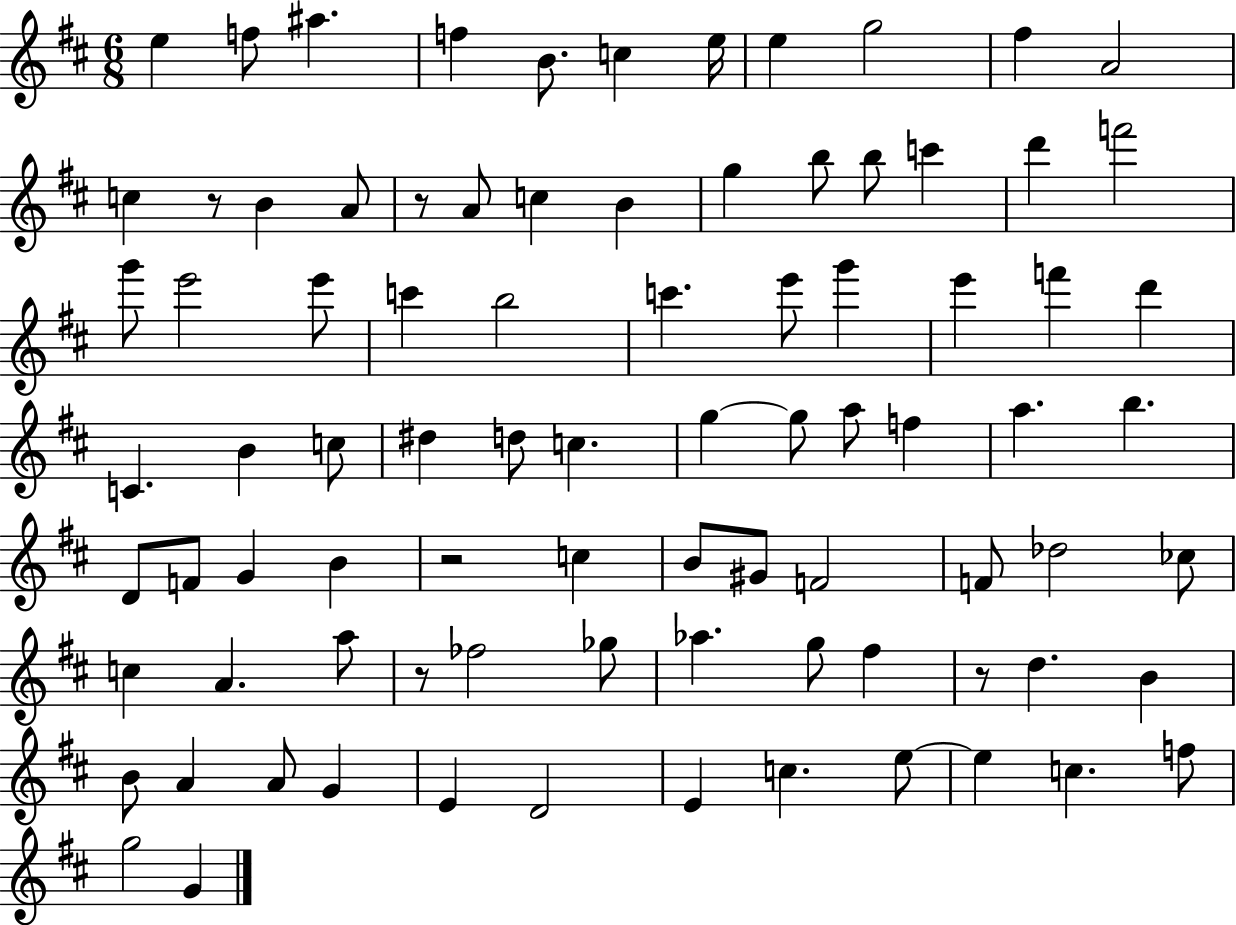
E5/q F5/e A#5/q. F5/q B4/e. C5/q E5/s E5/q G5/h F#5/q A4/h C5/q R/e B4/q A4/e R/e A4/e C5/q B4/q G5/q B5/e B5/e C6/q D6/q F6/h G6/e E6/h E6/e C6/q B5/h C6/q. E6/e G6/q E6/q F6/q D6/q C4/q. B4/q C5/e D#5/q D5/e C5/q. G5/q G5/e A5/e F5/q A5/q. B5/q. D4/e F4/e G4/q B4/q R/h C5/q B4/e G#4/e F4/h F4/e Db5/h Cb5/e C5/q A4/q. A5/e R/e Fb5/h Gb5/e Ab5/q. G5/e F#5/q R/e D5/q. B4/q B4/e A4/q A4/e G4/q E4/q D4/h E4/q C5/q. E5/e E5/q C5/q. F5/e G5/h G4/q